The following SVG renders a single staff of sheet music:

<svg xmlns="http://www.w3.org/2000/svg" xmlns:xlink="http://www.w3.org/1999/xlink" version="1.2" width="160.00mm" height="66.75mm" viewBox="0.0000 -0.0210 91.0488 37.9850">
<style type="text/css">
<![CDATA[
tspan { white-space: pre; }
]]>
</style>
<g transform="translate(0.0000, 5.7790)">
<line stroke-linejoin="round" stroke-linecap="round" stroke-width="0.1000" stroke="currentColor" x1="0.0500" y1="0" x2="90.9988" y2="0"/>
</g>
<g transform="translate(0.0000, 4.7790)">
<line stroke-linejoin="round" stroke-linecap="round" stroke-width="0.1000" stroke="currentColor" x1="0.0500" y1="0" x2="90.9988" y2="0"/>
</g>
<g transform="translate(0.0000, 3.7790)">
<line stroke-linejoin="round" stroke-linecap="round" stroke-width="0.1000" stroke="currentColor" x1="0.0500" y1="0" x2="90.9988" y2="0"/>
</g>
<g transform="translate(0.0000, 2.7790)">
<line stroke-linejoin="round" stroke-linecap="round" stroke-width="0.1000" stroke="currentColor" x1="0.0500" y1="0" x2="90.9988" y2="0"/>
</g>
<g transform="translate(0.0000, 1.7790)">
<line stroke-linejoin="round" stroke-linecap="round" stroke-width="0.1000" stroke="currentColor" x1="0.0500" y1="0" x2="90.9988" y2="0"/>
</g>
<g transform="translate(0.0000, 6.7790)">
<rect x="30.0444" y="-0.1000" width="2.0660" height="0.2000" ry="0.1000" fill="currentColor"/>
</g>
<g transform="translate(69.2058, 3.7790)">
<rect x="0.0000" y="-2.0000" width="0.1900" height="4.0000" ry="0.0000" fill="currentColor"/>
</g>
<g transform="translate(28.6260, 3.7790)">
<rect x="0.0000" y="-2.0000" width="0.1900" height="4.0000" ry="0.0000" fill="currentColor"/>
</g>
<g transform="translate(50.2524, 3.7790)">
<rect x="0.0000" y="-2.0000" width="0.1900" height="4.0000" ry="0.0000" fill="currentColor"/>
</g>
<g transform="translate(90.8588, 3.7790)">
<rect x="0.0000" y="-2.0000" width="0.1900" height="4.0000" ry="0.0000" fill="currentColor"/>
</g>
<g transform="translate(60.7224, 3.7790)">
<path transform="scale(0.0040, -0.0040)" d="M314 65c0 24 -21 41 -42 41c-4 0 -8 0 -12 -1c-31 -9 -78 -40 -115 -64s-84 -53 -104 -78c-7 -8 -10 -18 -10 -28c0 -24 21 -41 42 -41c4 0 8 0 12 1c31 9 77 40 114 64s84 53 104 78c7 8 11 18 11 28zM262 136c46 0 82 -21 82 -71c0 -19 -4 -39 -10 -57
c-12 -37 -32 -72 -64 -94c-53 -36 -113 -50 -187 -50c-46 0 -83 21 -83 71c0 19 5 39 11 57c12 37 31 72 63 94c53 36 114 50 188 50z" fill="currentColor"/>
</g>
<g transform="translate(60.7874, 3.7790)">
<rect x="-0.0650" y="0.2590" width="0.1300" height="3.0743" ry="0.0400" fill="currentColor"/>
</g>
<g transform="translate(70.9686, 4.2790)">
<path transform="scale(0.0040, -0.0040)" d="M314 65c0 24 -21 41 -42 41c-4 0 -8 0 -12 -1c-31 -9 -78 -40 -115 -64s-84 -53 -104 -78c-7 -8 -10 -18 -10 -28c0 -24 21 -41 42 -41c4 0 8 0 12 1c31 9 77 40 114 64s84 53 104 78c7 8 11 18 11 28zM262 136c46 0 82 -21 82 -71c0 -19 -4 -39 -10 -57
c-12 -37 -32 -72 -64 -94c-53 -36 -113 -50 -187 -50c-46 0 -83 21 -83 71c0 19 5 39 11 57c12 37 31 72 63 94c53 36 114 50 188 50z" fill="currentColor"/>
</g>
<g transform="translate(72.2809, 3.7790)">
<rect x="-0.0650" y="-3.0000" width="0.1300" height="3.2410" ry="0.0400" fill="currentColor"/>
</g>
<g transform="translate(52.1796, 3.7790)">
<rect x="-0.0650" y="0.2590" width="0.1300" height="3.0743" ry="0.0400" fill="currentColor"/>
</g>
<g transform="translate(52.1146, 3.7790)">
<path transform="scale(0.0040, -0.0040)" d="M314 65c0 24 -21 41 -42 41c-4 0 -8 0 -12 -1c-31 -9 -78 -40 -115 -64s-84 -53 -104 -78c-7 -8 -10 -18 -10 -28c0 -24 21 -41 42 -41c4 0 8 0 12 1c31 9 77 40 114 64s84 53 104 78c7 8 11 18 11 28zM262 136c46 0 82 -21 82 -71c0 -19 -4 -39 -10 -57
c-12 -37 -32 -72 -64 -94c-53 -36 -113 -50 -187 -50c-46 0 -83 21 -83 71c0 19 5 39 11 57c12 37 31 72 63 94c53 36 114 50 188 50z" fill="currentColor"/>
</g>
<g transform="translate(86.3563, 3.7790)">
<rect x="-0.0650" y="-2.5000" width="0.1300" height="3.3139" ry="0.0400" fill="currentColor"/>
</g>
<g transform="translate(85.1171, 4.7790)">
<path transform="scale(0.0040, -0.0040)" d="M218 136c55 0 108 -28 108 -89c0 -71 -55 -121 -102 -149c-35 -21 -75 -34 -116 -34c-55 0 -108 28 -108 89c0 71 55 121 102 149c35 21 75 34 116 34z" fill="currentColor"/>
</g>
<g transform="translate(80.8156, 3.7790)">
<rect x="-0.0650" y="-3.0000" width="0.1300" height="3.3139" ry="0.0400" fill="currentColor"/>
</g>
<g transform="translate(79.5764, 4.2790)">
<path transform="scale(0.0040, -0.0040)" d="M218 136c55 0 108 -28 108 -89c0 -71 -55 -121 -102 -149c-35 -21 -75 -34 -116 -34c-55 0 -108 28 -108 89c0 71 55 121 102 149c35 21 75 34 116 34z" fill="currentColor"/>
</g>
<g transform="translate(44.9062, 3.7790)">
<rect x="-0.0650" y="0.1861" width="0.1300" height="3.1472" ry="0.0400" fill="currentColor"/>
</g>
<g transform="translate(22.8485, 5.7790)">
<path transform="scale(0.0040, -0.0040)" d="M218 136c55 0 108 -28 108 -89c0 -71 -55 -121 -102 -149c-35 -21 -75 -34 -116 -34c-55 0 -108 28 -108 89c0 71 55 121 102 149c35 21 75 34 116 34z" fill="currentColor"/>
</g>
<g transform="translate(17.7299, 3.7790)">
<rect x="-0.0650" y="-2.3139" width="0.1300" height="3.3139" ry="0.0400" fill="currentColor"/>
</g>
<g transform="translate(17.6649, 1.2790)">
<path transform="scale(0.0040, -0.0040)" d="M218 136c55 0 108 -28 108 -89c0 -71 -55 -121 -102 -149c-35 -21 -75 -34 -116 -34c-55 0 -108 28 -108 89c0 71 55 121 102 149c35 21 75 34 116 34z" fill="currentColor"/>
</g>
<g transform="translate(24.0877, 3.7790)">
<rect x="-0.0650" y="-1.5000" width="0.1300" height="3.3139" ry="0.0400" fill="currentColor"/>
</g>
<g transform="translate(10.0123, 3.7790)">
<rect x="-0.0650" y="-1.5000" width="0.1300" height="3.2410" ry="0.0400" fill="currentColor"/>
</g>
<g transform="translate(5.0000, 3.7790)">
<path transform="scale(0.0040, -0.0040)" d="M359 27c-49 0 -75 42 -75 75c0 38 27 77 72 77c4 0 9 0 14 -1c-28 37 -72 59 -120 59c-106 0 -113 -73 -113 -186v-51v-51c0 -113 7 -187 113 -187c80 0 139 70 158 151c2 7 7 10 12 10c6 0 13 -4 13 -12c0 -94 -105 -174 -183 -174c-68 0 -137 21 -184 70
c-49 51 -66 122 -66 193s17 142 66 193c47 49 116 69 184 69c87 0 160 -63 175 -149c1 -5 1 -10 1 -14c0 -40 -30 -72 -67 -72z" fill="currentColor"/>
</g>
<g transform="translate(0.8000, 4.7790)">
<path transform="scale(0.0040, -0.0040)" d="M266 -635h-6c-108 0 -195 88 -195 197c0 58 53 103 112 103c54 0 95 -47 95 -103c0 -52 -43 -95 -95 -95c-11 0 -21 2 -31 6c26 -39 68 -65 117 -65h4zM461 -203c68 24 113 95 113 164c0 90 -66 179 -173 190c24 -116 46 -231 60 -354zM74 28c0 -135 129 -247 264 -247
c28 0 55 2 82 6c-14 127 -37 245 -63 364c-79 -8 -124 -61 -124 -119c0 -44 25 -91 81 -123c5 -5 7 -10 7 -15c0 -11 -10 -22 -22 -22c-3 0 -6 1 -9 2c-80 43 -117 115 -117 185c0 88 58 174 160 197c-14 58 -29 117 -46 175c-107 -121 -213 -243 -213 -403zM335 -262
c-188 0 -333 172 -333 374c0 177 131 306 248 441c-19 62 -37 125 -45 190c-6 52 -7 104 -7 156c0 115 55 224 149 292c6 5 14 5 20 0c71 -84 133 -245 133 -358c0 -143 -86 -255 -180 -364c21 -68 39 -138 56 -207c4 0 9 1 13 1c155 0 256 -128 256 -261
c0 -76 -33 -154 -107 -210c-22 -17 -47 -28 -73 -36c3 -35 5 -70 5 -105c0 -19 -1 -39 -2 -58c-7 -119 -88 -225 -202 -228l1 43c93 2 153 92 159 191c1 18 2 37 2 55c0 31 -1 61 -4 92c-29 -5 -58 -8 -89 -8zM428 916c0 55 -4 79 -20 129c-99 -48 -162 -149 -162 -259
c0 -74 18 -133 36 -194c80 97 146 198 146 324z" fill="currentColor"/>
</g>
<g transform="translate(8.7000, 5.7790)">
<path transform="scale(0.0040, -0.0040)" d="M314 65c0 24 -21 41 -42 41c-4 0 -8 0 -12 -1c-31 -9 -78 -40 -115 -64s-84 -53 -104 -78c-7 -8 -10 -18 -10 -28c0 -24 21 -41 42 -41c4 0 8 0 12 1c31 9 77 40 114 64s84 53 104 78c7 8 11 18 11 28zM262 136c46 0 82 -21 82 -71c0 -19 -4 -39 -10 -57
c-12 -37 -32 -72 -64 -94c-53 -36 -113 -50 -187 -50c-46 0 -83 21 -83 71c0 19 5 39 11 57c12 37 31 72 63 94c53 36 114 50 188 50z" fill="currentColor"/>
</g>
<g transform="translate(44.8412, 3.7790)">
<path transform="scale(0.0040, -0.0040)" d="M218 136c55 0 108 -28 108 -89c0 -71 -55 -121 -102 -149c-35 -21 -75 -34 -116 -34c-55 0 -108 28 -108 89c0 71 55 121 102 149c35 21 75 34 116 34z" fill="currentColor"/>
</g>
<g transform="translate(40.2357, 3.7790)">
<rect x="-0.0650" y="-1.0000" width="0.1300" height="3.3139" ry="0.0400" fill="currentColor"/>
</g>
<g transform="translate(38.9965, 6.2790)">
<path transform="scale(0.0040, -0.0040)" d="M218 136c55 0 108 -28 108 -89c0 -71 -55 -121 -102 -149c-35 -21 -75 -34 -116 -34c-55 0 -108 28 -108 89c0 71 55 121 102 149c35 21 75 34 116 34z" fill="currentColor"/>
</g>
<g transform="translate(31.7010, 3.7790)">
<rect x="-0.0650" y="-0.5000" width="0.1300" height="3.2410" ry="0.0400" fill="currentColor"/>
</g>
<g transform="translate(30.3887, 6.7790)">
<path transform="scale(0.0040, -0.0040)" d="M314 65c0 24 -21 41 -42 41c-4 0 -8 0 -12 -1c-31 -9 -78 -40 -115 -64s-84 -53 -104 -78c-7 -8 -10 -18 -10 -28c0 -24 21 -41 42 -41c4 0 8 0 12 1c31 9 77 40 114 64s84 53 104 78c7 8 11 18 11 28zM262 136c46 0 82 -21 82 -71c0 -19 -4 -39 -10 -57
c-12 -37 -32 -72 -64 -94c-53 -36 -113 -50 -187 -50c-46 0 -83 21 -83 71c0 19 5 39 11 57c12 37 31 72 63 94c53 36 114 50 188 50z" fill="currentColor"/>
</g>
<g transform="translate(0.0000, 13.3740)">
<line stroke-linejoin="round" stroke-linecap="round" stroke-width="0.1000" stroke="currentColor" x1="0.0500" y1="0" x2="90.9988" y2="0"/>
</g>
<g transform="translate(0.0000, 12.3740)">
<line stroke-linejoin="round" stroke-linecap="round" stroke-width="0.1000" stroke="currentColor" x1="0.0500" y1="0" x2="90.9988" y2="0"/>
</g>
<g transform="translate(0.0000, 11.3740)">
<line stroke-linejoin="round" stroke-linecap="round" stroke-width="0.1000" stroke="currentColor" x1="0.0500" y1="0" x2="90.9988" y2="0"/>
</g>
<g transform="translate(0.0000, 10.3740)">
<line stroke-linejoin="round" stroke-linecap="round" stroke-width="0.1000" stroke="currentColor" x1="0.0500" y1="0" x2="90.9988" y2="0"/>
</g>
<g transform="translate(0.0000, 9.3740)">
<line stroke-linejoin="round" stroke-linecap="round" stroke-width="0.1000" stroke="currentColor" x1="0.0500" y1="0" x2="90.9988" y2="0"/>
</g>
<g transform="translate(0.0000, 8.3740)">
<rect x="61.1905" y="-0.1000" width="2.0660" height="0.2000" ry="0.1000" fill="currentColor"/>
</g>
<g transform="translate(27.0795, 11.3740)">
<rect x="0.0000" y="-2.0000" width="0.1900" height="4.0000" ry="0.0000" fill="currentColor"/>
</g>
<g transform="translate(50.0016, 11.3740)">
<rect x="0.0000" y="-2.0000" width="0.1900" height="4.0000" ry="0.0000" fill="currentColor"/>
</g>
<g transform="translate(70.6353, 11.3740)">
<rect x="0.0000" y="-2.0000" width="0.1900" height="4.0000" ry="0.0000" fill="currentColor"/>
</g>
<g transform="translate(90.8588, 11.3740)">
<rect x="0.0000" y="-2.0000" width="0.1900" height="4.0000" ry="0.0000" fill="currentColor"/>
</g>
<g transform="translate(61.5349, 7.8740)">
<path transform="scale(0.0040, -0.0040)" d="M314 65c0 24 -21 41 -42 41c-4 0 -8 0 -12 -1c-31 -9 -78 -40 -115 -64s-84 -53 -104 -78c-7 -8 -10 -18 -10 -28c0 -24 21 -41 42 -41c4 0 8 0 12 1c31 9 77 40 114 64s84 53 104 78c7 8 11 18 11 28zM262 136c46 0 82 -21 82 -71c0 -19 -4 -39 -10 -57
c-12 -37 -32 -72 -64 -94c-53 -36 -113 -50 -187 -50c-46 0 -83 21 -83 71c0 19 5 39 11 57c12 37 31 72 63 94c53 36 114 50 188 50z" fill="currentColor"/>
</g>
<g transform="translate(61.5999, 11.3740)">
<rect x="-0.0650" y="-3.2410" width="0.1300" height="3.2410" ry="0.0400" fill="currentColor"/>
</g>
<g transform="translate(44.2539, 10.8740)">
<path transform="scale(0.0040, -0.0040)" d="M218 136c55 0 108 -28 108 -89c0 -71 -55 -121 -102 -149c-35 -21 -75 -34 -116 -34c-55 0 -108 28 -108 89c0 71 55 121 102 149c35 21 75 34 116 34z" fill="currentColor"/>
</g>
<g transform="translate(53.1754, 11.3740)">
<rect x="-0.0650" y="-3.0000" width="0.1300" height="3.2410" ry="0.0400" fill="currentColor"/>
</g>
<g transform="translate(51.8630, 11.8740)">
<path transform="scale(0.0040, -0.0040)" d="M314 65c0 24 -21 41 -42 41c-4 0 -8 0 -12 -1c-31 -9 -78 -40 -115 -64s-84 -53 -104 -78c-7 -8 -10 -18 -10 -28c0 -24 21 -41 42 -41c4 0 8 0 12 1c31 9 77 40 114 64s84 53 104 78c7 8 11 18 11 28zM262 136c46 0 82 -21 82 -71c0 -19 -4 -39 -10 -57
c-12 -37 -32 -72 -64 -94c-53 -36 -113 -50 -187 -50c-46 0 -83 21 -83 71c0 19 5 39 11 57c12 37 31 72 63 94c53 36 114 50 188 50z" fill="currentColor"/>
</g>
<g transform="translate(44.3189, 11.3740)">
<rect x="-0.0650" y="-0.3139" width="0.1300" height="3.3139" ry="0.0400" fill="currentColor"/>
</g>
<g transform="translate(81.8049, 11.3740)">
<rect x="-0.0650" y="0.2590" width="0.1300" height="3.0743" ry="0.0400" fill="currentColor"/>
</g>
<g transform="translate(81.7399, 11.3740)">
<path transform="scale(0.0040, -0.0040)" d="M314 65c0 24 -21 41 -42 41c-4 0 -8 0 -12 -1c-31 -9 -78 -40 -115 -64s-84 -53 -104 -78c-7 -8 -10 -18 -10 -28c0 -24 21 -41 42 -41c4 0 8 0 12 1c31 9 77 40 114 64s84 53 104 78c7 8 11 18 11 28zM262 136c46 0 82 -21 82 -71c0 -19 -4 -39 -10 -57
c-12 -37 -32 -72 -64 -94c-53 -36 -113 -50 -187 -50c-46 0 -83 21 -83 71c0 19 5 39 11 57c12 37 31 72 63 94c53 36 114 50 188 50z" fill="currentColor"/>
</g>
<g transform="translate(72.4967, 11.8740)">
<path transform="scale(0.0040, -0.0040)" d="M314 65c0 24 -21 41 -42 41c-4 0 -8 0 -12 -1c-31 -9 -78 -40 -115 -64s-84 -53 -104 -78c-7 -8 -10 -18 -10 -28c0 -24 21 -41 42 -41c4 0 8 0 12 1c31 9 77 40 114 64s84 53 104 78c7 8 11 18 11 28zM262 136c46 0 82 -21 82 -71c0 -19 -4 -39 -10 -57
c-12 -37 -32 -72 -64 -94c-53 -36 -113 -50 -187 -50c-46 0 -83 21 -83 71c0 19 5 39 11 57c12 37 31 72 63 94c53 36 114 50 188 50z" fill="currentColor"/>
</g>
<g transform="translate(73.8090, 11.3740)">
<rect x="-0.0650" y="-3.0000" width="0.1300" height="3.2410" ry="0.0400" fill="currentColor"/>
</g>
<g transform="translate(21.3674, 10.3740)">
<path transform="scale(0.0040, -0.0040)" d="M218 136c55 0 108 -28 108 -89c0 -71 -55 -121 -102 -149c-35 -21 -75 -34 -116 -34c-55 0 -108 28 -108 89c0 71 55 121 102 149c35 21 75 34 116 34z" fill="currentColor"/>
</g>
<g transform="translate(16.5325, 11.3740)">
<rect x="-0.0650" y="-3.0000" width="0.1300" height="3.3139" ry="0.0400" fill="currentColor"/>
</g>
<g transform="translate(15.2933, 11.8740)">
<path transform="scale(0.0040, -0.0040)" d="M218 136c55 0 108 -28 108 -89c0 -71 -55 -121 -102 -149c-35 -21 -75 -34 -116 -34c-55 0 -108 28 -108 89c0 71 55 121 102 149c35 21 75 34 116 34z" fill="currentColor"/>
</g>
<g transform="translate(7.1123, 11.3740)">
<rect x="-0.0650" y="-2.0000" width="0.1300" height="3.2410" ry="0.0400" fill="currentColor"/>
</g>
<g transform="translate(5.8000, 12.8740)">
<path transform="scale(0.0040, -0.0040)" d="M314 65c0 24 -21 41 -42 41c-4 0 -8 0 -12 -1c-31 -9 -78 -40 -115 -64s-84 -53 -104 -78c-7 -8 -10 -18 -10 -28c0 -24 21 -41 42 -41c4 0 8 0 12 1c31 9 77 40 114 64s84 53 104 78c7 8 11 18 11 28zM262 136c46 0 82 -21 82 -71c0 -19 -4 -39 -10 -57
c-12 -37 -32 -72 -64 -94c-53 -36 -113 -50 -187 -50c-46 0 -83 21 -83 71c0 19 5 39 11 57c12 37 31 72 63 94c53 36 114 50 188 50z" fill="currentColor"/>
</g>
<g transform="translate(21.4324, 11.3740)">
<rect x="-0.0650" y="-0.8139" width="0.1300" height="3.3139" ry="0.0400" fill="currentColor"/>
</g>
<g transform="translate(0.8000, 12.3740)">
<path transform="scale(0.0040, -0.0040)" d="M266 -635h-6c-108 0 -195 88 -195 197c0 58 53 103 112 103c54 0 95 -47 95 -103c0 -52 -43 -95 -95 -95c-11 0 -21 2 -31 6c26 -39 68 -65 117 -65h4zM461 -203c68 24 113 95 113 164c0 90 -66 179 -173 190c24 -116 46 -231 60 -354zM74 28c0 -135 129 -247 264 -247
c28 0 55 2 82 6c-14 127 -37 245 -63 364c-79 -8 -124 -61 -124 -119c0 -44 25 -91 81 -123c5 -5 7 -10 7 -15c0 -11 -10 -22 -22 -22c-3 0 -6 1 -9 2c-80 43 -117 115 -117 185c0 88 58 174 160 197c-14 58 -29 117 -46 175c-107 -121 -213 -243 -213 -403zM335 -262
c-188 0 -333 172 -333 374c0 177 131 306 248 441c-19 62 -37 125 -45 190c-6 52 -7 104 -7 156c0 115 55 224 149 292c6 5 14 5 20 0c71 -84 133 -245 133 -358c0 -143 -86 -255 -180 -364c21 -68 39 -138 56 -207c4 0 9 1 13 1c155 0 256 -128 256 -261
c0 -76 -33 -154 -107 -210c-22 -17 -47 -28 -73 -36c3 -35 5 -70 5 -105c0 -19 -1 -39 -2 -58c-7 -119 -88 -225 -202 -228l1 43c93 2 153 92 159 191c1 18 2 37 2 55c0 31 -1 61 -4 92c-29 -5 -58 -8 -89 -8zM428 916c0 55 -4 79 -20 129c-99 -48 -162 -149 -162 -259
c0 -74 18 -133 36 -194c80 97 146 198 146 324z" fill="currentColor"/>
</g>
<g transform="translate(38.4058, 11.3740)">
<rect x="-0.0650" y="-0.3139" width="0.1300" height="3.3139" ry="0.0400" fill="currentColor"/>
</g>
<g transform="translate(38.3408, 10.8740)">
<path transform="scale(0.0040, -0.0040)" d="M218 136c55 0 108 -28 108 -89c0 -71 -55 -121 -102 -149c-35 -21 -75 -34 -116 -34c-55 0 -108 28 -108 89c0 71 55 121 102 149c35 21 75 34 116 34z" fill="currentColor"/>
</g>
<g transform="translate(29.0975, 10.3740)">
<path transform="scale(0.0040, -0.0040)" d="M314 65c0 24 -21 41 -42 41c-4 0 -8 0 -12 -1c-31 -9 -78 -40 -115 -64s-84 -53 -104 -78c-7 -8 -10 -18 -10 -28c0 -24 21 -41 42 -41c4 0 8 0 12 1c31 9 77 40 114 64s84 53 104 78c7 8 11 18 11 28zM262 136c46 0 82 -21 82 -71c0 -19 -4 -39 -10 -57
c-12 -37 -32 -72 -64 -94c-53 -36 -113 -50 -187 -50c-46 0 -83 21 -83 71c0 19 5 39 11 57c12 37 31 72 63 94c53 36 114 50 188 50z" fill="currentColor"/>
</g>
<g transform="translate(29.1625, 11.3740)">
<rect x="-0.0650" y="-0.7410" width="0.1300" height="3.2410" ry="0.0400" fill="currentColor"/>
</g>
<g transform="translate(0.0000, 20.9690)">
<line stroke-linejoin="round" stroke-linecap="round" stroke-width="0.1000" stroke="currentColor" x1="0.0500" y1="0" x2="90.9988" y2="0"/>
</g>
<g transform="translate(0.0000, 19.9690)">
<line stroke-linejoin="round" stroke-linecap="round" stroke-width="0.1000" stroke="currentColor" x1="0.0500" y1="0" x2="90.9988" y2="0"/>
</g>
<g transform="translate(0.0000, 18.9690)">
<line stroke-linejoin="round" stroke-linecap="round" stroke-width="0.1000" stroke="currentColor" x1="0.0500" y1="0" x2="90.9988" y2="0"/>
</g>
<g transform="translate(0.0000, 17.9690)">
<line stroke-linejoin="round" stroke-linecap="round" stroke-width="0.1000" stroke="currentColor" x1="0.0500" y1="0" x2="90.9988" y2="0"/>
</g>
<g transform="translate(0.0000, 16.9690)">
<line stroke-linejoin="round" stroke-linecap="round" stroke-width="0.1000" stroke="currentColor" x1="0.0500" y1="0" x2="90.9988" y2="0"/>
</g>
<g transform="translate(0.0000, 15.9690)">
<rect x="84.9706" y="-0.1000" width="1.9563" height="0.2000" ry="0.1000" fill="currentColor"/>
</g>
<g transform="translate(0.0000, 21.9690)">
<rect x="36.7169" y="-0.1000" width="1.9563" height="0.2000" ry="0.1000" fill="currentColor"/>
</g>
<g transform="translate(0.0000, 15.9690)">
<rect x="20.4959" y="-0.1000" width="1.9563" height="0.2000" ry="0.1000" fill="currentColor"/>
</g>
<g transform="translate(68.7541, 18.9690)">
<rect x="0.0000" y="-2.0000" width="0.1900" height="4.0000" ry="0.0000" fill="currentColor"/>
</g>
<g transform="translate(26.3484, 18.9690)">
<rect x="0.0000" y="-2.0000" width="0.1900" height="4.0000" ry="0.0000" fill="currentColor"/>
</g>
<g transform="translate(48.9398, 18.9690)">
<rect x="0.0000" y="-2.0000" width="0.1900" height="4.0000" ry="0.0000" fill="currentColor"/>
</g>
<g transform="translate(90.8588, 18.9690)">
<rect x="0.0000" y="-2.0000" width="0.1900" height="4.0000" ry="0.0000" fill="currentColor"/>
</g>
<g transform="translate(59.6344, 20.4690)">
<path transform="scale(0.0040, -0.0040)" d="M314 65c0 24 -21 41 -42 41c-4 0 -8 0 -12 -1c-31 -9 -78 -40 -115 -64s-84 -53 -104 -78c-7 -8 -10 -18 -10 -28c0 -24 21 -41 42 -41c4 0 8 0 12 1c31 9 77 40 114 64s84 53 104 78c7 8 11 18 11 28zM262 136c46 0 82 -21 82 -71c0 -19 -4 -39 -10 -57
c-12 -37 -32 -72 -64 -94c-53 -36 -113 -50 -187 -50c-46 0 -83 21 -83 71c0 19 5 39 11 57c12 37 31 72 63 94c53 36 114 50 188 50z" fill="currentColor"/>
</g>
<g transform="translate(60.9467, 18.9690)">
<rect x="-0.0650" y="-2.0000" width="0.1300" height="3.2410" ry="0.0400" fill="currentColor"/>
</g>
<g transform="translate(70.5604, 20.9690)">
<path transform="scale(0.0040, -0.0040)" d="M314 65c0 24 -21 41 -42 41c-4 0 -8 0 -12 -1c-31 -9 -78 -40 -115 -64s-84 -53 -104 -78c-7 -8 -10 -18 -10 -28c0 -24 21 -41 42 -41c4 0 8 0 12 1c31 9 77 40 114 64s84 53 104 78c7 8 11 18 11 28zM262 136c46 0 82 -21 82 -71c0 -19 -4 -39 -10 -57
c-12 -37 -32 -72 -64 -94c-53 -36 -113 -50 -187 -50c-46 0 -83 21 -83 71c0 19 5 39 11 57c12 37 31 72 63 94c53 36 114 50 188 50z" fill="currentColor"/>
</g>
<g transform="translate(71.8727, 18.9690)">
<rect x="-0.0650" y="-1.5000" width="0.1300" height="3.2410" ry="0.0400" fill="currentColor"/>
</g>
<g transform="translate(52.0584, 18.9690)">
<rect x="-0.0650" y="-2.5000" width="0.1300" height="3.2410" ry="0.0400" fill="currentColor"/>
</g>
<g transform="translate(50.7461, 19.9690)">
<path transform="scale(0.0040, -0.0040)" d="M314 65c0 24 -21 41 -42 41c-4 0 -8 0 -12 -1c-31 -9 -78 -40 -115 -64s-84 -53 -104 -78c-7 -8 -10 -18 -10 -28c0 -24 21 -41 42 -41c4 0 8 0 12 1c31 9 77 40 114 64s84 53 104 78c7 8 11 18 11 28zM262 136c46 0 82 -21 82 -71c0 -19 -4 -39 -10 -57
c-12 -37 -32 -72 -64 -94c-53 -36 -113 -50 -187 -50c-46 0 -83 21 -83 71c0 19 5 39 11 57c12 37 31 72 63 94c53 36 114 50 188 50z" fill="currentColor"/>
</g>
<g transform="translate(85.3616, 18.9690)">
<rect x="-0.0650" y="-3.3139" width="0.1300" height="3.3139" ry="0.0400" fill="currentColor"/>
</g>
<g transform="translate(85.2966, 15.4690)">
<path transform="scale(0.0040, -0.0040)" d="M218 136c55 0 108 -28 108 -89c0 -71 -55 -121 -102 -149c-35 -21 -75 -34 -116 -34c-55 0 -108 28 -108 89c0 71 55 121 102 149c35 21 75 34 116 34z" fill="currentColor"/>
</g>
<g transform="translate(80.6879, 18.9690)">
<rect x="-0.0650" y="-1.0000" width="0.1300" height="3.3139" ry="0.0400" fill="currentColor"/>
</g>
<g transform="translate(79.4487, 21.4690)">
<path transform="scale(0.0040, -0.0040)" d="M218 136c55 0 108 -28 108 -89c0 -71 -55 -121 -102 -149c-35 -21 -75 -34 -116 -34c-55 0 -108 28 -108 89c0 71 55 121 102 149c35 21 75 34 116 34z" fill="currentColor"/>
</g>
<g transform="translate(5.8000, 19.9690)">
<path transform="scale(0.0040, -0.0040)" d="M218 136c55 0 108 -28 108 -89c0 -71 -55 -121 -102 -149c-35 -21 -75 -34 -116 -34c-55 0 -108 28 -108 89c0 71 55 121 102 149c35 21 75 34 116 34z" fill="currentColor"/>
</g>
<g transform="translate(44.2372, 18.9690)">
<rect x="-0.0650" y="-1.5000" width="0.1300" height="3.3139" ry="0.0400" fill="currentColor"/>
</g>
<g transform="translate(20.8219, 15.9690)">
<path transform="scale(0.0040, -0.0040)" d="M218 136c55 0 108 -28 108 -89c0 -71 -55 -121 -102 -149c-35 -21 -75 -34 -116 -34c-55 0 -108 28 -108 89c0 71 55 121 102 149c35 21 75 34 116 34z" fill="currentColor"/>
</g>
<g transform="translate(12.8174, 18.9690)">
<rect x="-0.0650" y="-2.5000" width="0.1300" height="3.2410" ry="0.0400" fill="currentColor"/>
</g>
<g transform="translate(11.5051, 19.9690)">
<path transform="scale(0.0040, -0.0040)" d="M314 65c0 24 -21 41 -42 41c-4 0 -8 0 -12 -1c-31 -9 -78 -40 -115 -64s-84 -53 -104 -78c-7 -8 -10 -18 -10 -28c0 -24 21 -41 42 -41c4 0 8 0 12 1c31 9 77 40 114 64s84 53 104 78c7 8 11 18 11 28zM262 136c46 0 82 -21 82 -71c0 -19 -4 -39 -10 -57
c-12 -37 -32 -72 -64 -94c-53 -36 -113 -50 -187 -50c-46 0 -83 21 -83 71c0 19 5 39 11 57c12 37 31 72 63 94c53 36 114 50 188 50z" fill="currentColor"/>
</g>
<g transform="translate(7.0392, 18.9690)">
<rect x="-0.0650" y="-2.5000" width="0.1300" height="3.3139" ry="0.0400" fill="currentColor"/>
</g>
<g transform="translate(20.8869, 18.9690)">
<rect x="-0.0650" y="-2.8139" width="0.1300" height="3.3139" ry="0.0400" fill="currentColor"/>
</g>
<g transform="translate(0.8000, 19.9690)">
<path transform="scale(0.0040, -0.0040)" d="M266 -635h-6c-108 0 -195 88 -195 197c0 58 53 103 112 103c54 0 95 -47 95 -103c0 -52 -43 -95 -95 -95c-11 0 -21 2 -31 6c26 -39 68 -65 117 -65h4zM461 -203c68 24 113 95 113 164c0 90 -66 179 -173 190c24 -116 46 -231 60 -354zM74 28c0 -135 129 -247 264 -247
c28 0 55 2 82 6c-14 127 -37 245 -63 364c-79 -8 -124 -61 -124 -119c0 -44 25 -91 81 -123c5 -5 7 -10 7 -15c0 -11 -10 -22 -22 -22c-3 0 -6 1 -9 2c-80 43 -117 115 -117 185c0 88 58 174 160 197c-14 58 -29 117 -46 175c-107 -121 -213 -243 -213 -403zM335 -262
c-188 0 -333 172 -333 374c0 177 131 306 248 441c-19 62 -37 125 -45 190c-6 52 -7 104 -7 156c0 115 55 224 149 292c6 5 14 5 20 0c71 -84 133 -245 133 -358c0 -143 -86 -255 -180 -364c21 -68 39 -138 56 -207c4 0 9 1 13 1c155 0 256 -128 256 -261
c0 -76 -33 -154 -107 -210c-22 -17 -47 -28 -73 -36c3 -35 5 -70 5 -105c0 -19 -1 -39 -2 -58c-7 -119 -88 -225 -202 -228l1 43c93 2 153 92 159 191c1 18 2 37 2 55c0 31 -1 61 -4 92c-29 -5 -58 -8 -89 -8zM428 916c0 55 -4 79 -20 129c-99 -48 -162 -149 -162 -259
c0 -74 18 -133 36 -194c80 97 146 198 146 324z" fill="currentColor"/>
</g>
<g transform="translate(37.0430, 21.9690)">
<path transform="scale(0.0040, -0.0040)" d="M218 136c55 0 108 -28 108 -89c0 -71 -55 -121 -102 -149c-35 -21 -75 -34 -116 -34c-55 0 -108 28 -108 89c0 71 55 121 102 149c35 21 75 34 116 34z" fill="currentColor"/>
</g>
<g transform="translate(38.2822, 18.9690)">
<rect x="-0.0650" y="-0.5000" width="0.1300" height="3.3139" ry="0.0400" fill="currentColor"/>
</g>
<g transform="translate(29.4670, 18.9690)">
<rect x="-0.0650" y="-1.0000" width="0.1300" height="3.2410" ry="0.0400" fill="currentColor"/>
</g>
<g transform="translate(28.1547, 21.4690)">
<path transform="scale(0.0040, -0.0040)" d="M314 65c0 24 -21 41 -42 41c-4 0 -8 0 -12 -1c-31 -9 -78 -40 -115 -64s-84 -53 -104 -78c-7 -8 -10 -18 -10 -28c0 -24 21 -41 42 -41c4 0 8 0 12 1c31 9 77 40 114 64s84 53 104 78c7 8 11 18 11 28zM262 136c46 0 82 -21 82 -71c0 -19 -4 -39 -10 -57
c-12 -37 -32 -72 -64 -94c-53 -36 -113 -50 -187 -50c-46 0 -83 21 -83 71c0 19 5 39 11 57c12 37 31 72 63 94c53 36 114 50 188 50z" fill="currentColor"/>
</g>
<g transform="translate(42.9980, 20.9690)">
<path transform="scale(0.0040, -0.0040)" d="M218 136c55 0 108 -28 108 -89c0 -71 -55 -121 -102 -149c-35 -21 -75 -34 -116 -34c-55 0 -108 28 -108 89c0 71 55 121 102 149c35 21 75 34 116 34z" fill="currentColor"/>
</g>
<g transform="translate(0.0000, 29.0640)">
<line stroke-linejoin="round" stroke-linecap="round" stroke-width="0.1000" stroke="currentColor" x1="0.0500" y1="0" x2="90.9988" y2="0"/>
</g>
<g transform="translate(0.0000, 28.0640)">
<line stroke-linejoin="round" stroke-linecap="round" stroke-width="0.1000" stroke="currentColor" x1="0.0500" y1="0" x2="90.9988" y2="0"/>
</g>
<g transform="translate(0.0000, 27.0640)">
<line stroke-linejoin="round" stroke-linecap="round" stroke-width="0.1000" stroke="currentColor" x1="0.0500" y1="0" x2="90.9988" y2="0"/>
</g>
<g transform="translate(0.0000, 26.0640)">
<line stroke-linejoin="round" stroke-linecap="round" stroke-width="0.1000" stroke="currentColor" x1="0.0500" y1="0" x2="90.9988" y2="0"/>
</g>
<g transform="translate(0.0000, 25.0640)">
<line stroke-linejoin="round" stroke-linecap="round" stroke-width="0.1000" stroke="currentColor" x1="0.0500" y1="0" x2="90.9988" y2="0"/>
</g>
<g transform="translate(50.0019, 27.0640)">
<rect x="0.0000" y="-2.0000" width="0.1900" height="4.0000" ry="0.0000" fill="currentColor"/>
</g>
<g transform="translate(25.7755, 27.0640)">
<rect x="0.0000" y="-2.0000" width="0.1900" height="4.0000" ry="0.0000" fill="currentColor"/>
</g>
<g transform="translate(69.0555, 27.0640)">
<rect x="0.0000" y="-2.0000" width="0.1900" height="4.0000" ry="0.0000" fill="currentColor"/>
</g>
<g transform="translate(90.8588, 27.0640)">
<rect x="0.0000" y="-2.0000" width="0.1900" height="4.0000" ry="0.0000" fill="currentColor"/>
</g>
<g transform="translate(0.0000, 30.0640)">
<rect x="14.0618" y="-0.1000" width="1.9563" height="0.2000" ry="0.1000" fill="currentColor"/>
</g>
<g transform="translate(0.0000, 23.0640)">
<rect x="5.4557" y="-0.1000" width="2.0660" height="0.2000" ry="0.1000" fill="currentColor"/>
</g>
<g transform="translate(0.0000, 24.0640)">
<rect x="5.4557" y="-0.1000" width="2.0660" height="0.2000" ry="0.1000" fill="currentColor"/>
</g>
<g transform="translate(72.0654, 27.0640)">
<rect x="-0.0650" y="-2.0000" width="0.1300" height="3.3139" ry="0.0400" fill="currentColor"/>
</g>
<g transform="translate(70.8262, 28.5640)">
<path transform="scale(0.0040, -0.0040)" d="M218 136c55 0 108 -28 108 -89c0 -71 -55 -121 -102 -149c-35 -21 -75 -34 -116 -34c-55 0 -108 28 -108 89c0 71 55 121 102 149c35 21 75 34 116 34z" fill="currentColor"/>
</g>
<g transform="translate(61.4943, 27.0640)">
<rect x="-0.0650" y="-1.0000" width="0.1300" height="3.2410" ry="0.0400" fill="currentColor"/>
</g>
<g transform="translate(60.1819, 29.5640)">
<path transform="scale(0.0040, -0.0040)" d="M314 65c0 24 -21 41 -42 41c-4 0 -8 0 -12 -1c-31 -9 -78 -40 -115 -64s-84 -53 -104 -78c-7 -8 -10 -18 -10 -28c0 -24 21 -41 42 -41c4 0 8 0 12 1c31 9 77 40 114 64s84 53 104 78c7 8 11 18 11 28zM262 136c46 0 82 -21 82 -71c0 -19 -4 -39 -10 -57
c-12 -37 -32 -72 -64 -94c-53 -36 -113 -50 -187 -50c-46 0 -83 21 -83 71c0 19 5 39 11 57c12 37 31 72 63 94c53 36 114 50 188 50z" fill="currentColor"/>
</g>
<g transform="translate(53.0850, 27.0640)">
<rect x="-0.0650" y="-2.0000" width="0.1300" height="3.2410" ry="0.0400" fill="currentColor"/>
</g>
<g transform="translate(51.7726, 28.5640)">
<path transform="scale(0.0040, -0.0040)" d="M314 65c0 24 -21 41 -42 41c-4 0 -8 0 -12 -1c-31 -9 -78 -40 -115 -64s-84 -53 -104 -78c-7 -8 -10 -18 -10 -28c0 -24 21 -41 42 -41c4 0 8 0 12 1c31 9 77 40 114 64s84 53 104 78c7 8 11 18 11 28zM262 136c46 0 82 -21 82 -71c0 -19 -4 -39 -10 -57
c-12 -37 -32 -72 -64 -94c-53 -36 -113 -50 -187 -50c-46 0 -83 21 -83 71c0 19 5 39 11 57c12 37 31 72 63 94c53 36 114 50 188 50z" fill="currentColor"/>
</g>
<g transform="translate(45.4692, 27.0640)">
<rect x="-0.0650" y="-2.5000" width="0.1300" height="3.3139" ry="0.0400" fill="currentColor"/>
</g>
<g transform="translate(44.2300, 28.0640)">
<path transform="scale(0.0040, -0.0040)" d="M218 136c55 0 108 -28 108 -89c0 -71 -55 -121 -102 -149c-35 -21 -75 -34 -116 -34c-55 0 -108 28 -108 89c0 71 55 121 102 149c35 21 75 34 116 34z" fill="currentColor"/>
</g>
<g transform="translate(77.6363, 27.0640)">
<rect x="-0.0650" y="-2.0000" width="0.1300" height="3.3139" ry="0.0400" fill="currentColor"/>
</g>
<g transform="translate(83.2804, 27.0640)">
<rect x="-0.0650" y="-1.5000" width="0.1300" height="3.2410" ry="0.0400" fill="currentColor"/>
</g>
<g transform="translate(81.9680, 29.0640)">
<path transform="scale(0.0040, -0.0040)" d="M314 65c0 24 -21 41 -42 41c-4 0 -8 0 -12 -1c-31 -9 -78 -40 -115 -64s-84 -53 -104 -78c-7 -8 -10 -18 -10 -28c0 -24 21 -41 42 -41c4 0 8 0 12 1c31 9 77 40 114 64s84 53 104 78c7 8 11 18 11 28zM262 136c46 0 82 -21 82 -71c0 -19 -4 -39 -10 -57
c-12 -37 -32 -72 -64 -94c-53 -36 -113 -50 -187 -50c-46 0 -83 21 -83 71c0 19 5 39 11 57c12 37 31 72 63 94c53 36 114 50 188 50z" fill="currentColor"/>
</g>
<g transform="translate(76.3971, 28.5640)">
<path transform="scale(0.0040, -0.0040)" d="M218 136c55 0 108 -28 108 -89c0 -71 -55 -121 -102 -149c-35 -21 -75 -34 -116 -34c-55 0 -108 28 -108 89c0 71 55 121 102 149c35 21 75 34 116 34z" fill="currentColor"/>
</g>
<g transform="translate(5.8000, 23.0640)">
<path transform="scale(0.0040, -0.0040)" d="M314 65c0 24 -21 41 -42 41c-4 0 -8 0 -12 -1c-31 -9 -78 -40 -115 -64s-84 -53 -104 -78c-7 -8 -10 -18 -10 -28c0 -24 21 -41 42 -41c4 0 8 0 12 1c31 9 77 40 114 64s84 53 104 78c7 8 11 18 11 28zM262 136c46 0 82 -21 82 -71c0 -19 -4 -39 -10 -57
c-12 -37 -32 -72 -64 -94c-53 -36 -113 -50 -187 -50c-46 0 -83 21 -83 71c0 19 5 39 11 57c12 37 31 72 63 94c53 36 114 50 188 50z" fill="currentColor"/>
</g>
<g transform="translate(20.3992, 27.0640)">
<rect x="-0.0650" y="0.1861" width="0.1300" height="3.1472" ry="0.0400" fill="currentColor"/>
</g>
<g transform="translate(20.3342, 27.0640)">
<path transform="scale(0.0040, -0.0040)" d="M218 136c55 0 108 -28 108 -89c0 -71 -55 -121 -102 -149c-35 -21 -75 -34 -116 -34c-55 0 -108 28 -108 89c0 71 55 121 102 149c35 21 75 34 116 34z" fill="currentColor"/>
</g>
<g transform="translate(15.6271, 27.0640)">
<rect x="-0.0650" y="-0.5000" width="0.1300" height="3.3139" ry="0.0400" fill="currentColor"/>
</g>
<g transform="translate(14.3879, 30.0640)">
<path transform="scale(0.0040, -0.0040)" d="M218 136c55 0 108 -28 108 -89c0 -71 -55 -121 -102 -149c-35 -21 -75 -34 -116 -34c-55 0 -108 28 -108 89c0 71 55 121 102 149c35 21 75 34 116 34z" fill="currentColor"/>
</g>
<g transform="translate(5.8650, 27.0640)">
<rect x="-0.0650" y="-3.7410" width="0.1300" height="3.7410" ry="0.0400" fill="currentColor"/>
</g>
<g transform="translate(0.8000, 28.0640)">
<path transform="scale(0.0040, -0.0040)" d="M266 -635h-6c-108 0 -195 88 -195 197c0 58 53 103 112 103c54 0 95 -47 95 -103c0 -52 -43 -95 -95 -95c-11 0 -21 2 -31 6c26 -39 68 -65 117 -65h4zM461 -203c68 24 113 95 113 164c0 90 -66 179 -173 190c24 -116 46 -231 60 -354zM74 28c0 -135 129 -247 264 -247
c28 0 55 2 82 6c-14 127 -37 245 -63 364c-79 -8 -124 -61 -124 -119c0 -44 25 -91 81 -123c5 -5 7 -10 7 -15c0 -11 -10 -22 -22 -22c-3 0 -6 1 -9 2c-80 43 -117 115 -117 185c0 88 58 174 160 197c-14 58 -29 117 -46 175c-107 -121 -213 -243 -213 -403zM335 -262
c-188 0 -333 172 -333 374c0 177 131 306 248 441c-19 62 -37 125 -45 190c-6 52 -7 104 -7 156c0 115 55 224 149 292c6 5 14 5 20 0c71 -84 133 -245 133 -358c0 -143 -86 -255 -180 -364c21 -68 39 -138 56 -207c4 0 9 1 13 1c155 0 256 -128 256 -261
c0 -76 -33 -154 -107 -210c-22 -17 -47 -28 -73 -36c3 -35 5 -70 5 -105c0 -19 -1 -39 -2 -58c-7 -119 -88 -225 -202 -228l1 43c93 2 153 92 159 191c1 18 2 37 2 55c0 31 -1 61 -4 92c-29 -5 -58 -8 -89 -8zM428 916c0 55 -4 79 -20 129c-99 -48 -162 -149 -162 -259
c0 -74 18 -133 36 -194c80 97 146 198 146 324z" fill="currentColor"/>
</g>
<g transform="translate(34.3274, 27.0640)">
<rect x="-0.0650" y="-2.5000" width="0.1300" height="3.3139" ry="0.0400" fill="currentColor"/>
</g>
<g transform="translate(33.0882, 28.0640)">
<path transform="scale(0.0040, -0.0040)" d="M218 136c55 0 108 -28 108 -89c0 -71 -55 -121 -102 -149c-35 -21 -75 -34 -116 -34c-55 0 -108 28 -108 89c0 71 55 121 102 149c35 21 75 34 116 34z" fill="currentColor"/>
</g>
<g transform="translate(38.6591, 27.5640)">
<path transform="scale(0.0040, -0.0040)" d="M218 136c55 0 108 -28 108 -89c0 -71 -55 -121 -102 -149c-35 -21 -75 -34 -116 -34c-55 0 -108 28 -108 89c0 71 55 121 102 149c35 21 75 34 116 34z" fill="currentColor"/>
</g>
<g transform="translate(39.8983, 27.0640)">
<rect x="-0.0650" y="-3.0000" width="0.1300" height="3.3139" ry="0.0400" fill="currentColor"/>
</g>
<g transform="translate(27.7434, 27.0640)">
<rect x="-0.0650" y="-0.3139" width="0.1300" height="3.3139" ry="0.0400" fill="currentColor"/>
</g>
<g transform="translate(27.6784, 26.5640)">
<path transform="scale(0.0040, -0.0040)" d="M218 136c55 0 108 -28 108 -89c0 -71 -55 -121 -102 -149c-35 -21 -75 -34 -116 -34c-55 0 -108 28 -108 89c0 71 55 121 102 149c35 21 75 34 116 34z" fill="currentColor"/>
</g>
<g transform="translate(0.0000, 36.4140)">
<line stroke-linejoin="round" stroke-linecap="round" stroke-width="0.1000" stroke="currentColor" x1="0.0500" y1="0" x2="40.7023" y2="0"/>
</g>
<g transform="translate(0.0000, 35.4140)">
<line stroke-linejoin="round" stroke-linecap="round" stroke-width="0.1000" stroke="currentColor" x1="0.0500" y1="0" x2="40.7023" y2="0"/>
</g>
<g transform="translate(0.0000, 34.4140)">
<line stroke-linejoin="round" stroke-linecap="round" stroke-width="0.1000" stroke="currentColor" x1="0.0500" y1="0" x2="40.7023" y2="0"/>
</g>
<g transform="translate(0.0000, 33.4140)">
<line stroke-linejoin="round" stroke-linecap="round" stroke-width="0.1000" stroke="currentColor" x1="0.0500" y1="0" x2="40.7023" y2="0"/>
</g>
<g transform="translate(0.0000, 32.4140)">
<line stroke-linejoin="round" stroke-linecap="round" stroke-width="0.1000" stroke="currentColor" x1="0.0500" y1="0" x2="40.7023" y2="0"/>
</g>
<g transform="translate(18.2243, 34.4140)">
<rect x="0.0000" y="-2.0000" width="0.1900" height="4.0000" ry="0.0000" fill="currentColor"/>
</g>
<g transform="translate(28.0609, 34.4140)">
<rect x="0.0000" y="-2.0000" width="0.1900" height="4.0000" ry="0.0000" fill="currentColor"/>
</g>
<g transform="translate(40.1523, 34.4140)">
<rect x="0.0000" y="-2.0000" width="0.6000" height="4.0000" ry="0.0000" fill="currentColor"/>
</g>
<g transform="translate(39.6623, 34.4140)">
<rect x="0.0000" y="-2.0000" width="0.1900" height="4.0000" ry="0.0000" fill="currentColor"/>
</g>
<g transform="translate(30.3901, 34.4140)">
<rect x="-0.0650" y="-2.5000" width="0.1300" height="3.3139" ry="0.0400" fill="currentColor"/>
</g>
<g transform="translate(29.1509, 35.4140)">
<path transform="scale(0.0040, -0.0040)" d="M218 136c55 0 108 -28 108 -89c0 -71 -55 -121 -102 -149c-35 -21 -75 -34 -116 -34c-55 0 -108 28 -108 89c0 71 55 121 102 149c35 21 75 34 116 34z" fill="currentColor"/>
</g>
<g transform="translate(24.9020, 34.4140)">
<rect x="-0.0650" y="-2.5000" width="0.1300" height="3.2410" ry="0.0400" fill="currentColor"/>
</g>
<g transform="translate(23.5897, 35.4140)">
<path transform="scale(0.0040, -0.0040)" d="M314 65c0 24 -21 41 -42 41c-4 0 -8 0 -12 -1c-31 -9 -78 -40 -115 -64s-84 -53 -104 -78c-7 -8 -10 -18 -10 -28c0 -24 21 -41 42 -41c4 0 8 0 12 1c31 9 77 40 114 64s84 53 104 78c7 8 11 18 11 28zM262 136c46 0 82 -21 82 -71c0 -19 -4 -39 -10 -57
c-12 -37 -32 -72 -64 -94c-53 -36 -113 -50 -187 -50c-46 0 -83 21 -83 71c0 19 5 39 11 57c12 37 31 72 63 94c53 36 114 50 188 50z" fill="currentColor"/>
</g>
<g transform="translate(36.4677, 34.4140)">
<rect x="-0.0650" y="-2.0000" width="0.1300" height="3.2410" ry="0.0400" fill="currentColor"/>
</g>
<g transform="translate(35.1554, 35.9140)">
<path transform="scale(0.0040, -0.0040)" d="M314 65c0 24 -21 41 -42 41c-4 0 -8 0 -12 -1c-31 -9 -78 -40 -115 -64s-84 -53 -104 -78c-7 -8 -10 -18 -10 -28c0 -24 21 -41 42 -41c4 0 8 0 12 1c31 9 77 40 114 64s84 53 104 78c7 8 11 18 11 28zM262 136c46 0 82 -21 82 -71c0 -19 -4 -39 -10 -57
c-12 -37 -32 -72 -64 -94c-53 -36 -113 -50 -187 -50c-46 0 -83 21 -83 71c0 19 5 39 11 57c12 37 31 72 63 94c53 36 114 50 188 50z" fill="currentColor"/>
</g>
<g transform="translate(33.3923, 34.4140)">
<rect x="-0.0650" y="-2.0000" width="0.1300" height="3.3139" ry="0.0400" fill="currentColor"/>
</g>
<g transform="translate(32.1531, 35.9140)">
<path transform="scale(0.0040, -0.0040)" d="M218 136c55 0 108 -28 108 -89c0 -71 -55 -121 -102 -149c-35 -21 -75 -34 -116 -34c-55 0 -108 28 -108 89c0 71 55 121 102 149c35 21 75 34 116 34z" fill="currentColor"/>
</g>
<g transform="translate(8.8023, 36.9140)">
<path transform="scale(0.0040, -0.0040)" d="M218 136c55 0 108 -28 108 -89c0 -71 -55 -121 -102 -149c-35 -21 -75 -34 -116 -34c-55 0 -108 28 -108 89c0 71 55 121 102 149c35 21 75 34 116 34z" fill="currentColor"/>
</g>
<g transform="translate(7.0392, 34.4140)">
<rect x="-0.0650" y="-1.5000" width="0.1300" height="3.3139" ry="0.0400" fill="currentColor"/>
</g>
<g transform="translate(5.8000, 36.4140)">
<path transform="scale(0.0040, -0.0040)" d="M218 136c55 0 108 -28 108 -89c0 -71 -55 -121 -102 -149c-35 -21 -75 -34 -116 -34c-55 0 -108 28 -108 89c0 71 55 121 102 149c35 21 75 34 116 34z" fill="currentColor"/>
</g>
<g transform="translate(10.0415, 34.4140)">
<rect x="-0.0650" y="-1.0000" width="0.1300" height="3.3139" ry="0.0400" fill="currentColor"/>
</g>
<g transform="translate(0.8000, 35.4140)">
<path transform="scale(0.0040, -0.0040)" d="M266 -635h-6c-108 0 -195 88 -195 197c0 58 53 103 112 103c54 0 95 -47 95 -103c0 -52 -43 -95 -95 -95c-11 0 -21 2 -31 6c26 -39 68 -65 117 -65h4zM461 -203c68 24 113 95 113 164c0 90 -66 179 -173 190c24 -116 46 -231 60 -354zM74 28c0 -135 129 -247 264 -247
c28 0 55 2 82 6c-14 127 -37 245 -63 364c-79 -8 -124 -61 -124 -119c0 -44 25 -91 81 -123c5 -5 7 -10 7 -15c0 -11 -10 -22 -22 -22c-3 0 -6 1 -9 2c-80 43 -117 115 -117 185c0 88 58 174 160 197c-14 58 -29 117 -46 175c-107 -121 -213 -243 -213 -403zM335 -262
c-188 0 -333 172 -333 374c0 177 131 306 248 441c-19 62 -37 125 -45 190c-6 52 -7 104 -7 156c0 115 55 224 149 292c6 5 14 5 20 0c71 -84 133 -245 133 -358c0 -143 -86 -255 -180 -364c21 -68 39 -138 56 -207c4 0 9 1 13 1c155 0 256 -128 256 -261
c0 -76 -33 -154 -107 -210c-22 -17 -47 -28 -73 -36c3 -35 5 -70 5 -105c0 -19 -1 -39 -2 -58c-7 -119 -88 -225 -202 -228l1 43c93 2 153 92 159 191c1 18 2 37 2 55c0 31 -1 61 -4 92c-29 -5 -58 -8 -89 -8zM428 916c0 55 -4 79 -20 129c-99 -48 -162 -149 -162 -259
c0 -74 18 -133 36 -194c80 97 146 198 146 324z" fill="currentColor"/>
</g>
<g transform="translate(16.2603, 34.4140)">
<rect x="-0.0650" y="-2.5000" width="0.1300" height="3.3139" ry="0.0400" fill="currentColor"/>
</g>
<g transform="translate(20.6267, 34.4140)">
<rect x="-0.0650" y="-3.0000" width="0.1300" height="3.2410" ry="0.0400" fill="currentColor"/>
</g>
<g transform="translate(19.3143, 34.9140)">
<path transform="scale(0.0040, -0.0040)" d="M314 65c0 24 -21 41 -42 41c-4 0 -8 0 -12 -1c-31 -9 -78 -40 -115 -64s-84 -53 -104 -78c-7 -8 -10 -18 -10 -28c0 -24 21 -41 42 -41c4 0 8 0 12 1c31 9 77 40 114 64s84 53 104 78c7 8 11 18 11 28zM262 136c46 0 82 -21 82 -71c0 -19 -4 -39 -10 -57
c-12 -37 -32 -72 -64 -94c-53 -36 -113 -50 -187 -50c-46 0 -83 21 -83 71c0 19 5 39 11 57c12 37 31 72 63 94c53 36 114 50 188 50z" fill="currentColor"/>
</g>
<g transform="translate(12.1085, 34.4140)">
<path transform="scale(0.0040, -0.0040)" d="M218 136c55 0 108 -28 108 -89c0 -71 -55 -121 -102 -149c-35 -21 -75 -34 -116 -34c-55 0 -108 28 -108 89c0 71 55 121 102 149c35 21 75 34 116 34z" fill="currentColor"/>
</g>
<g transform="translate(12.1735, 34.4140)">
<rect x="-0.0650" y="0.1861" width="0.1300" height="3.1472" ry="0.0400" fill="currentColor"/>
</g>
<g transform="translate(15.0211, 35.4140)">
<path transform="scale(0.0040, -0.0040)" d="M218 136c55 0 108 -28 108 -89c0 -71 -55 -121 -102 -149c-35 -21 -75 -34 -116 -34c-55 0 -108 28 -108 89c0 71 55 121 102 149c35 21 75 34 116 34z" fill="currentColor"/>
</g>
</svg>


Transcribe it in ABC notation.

X:1
T:
M:C
L:1/8
K:C
E4 g2 E2 | C4 D2 B2 | B4 B4 | A4 A2 G2 |
F4 A2 d2 | d4 c2 c2 | A4 b4 | A4 B4 |
G2 G4 a2 | D4 C2 E2 | G4 F4 | E4 D2 b2 |
c'4 C2 B2 | c2 G2 A2 G2 | F4 D4 | F2 F2 E4 |
E2 D2 B2 G2 | A4 G4 | G2 F2 F4 |]